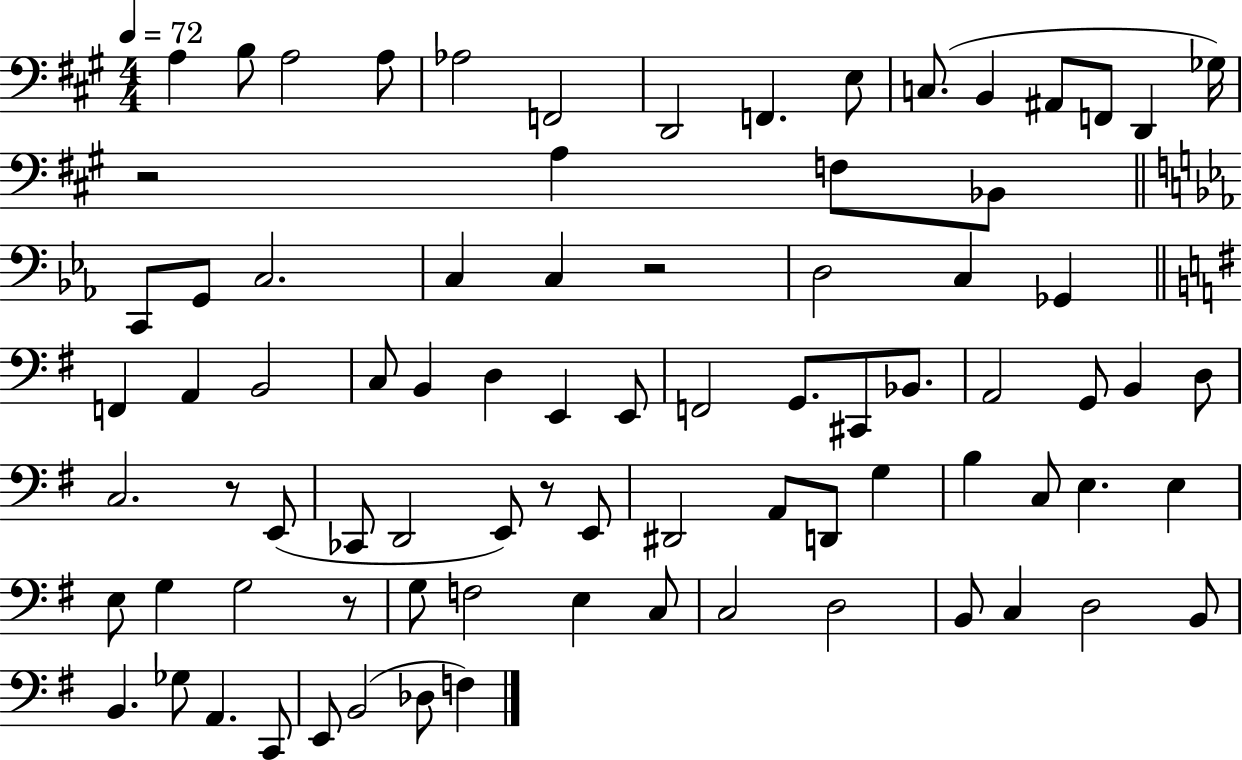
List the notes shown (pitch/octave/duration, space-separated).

A3/q B3/e A3/h A3/e Ab3/h F2/h D2/h F2/q. E3/e C3/e. B2/q A#2/e F2/e D2/q Gb3/s R/h A3/q F3/e Bb2/e C2/e G2/e C3/h. C3/q C3/q R/h D3/h C3/q Gb2/q F2/q A2/q B2/h C3/e B2/q D3/q E2/q E2/e F2/h G2/e. C#2/e Bb2/e. A2/h G2/e B2/q D3/e C3/h. R/e E2/e Cb2/e D2/h E2/e R/e E2/e D#2/h A2/e D2/e G3/q B3/q C3/e E3/q. E3/q E3/e G3/q G3/h R/e G3/e F3/h E3/q C3/e C3/h D3/h B2/e C3/q D3/h B2/e B2/q. Gb3/e A2/q. C2/e E2/e B2/h Db3/e F3/q